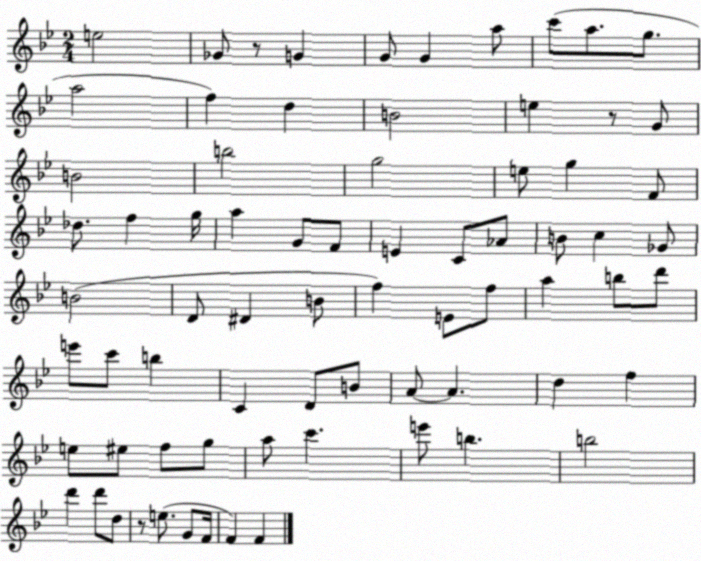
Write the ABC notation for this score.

X:1
T:
M:2/4
L:1/8
K:Bb
=e4 | _G z =G2 | G G2 a | (c' a3/2 g3/2 |
a4 | f2) d2 | =B4 | =e2 z G |
=B4 | =b4 | g4 | =e g2 F |
_d3/2 f2 g/2 | a2 G F | =E2 C _A | =B c2 _G |
(=B4 | D ^D2 =B | f2) =E f | a2 =b d' |
=e' c' =b2 | C2 D =B | A- A3 | d2 f2 |
=e ^e f g | a c'3 | =e' =b3 | =b4 |
d'2 d' d | z (=e3/2 G F/2 | F2) F2 |]